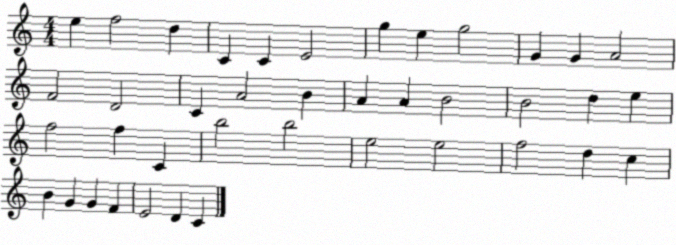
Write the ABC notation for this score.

X:1
T:
M:4/4
L:1/8
K:C
e2 f4 d2 | C2 C2 E4 | g2 e2 g4 | G2 G2 A4 |
F4 D4 | C2 A4 B2 | A2 A2 B4 | B4 d2 e2 |
f4 f2 C2 | b4 b4 | e4 e4 | f4 d2 c2 |
B2 G2 G2 F2 | E4 D2 C2 |]